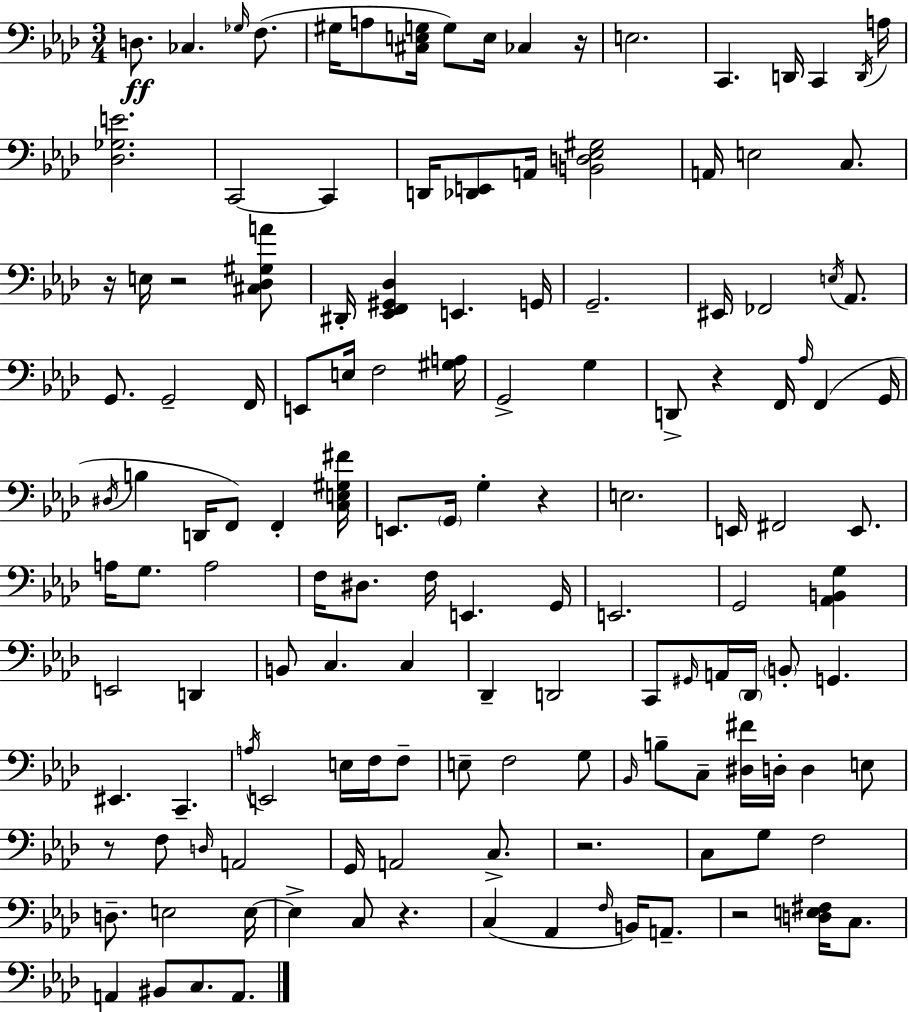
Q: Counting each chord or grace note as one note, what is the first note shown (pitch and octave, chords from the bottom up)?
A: D3